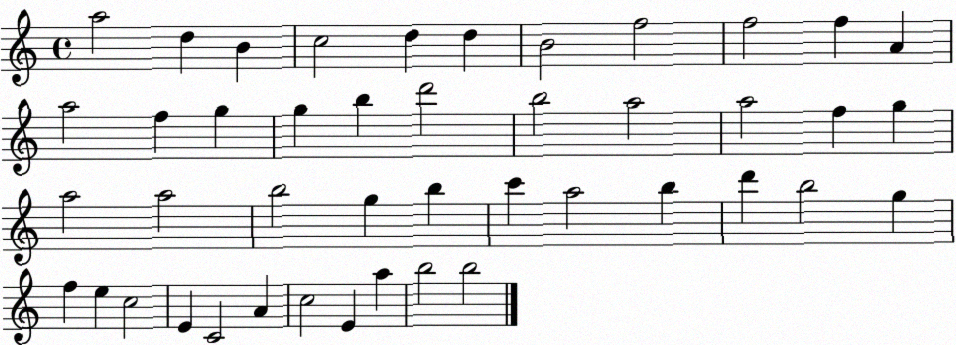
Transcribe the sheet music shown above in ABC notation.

X:1
T:
M:C
L:1/8
K:C
a4 d2 B2 | c4 d2 d2 | B4 f4 | f4 f2 A2 |
a4 f2 g2 | g2 b2 d'4 | b4 a4 | a4 f2 g2 |
a4 a4 | b4 g2 b2 | c'2 a4 b2 | d'2 b4 g2 |
f2 e2 c4 | E2 C4 A2 | c4 E2 a2 | b4 b4 |]